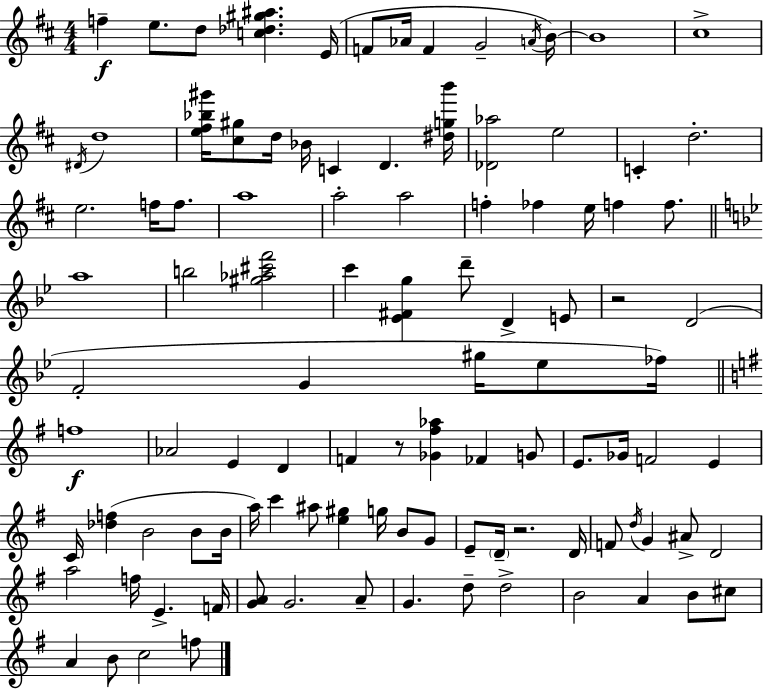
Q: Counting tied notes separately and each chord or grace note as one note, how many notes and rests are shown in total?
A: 104